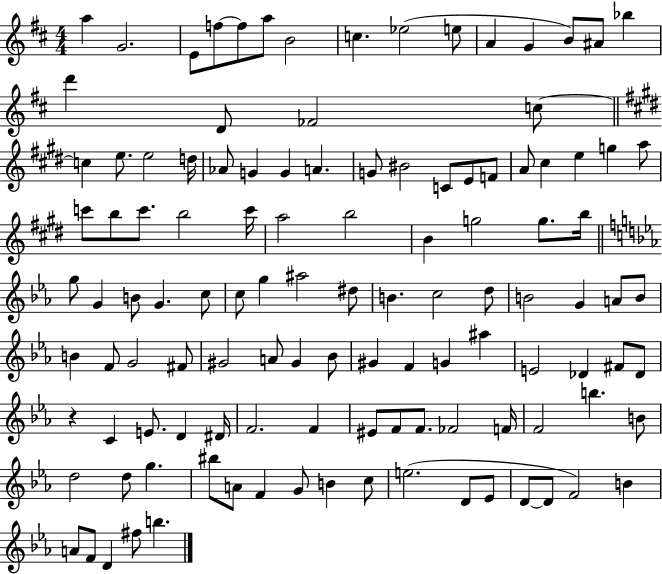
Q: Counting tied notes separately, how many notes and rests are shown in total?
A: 116